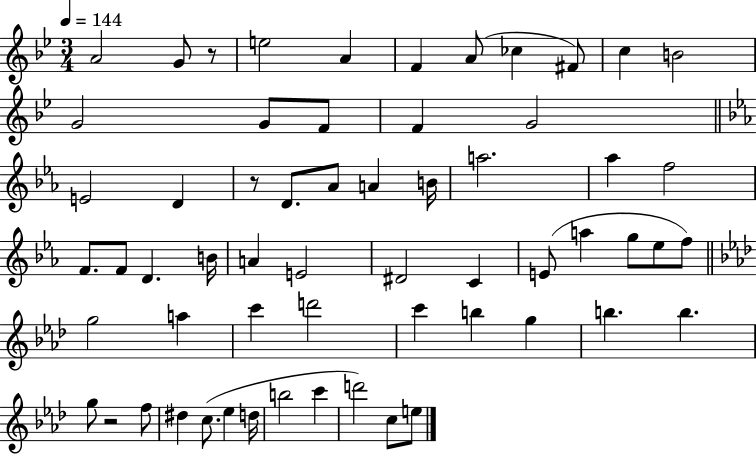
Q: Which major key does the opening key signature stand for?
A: Bb major